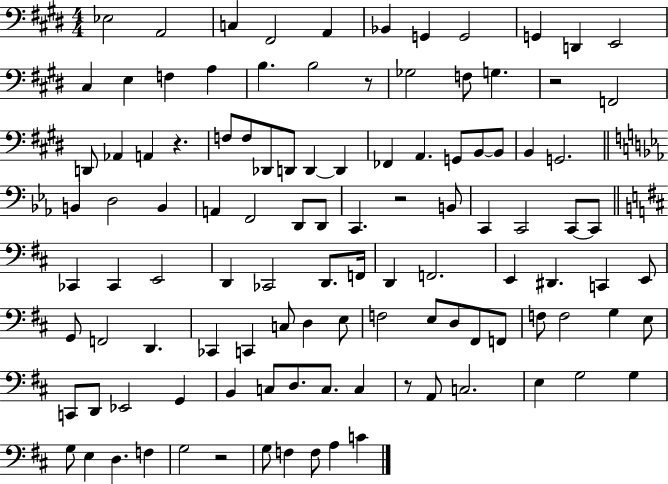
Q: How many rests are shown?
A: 6